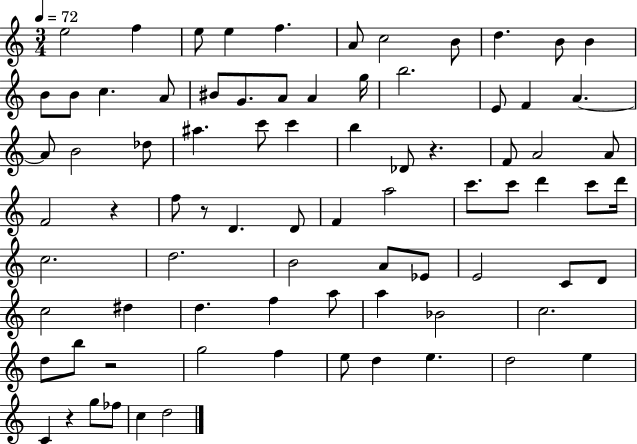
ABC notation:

X:1
T:
M:3/4
L:1/8
Q:1/4=72
K:C
e4 f2 | e e2 f3 | A c4 B | d3 B B2 |
B B c3 A | ^B G3/2 A A2 g/2 | b6 | E F2 A3- |
A B4 _d | ^a3 c' c'2 | b2 _D z3 | F A4 A |
F4 z2 | f z D3 D | F2 a4 | c'3/2 c' d'2 c' d'/2 |
c6 | d6 | B4 A _E | E4 C D |
c4 ^d2 | d3 f2 a | a2 _B4 | c6 |
d b z4 | g4 f2 | e d2 e3 | d4 e2 |
C2 z2 g _f | c2 d4 |]